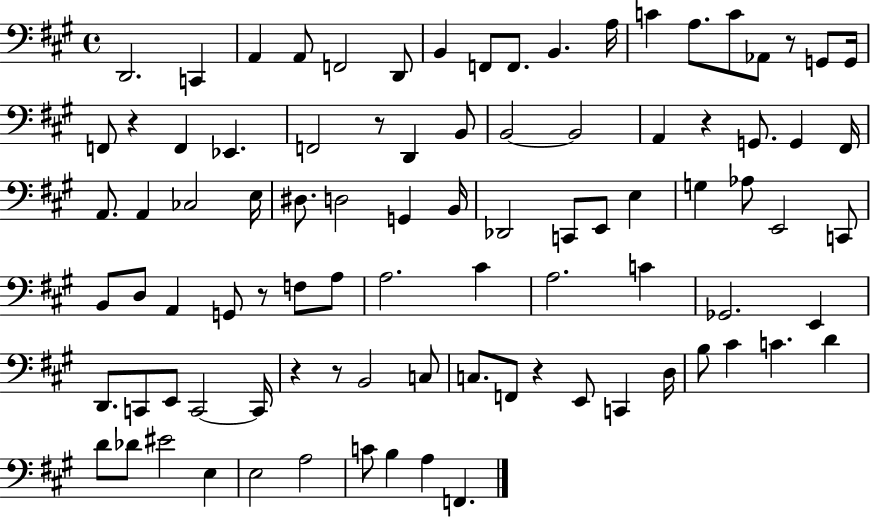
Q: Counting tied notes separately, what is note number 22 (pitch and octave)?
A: D2